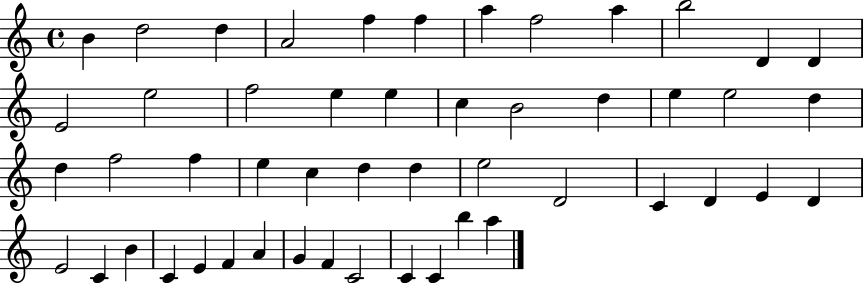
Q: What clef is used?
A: treble